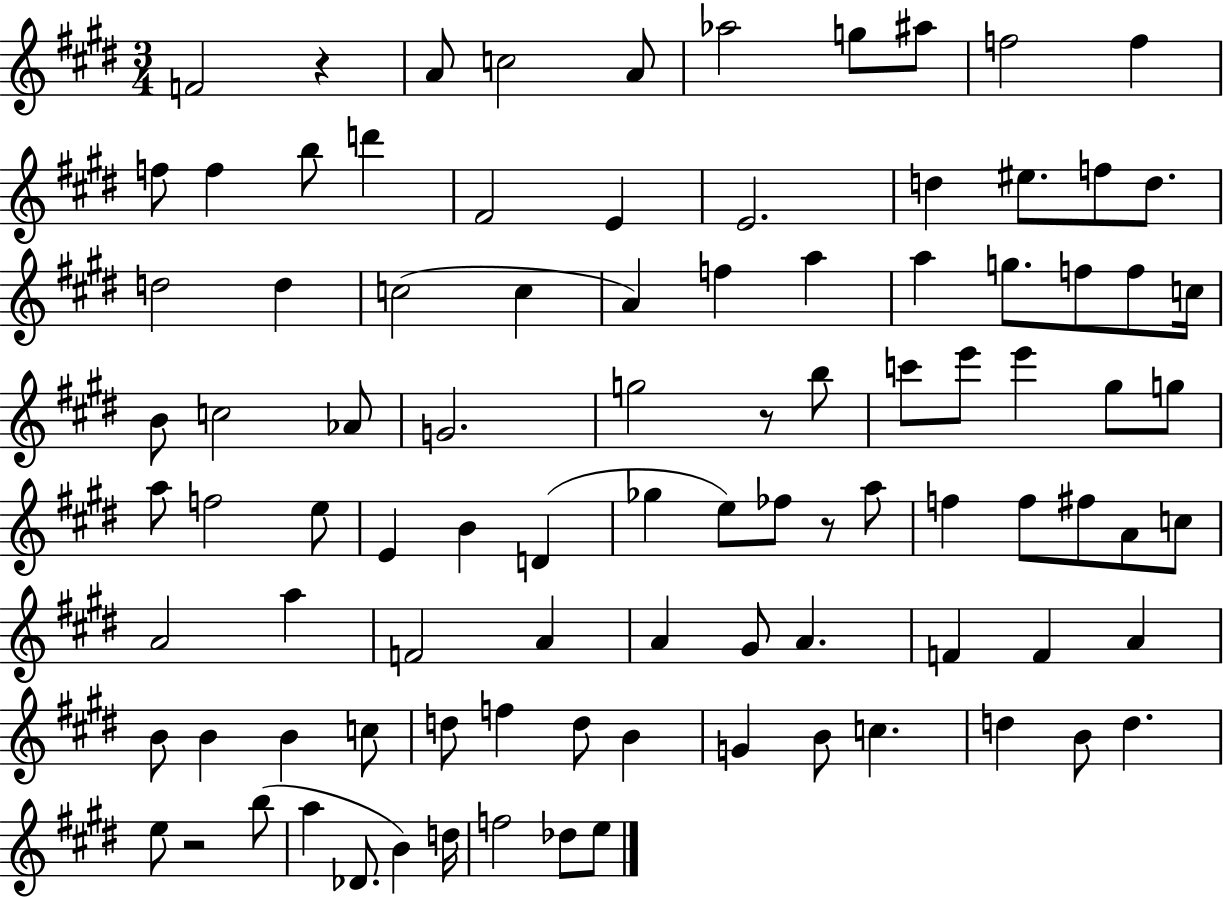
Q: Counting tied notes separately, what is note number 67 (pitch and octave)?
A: F4